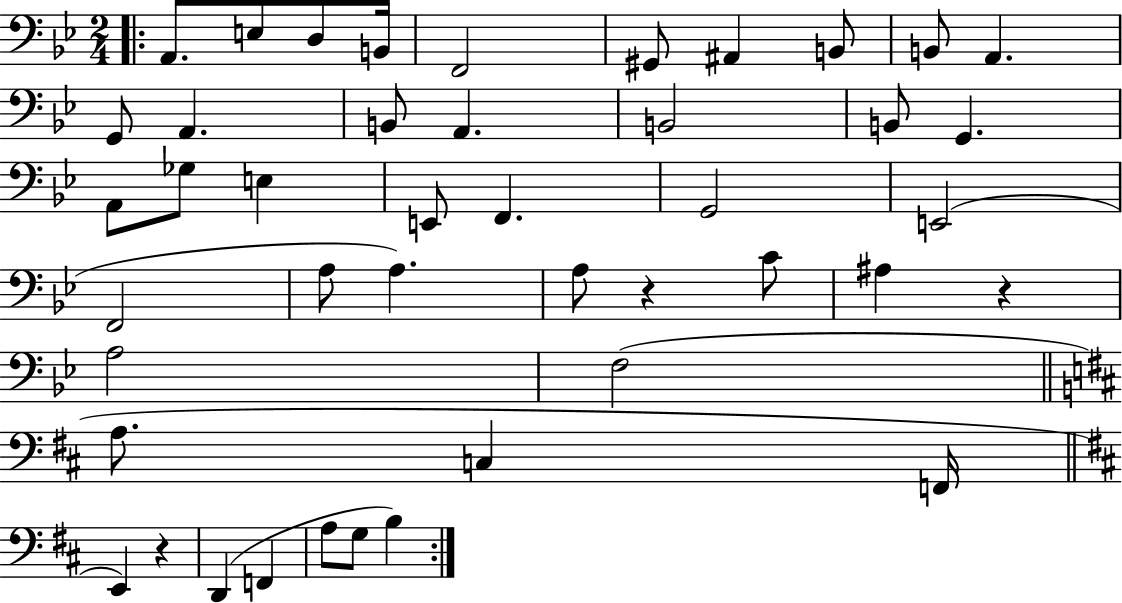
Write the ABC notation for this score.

X:1
T:
M:2/4
L:1/8
K:Bb clef=bass
|: A,,3/2 =E, D, =B,,/2 | F,,4 | ^G,, ^A,,2 =B,, | =B,, A,,3 |
G,, A,,3 | =B,, A,,3 | =B,,4 | =B,, G,,3 |
A,, _G, =E,2 | =E,, F,,3 | G,,4 | (=E,,4 |
F,,4 | A, A,3) | A, z2 C | ^A,2 z2 |
A,4 | (F,4 ||
K:D clef=bass
A,3/2 =C,2 =F,,/2 ||
K:D clef=bass
E,,2) z2 | (D,,2 =F,,2 | A, G, B,2) :|